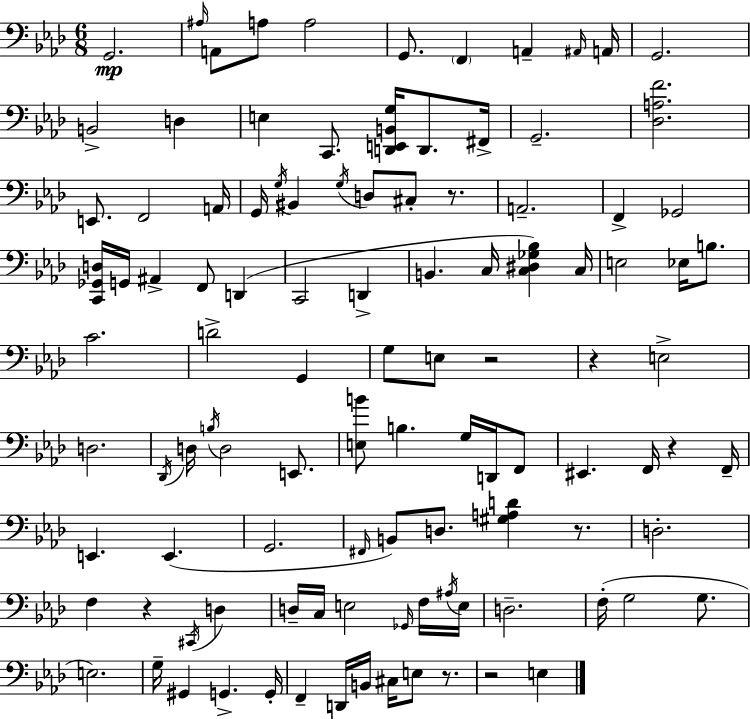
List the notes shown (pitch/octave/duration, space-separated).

G2/h. {A#3/s} A2/e A3/e A3/h G2/e. F2/q A2/q {A#2/s} A2/s G2/h. B2/h D3/q E3/q C2/e. [D2,E2,B2,G3]/s D2/e. F#2/s G2/h. [Db3,A3,F4]/h. E2/e. F2/h A2/s G2/s {G3/s} B#2/q {G3/s} D3/e C#3/e R/e. A2/h. F2/q Gb2/h [C2,Gb2,D3]/s G2/s A#2/q F2/e D2/q C2/h D2/q B2/q. C3/s [C3,D#3,Gb3,Bb3]/q C3/s E3/h Eb3/s B3/e. C4/h. D4/h G2/q G3/e E3/e R/h R/q E3/h D3/h. {Db2/s} D3/s {B3/s} D3/h E2/e. [E3,B4]/e B3/q. G3/s D2/s F2/e E#2/q. F2/s R/q F2/s E2/q. E2/q. G2/h. {F#2/s} B2/e D3/e. [G#3,A3,D4]/q R/e. D3/h. F3/q R/q {C#2/s} D3/q D3/s C3/s E3/h {Gb2/s} F3/s {A#3/s} E3/s D3/h. F3/s G3/h G3/e. E3/h. G3/s G#2/q G2/q. G2/s F2/q D2/s B2/s C#3/s E3/e R/e. R/h E3/q